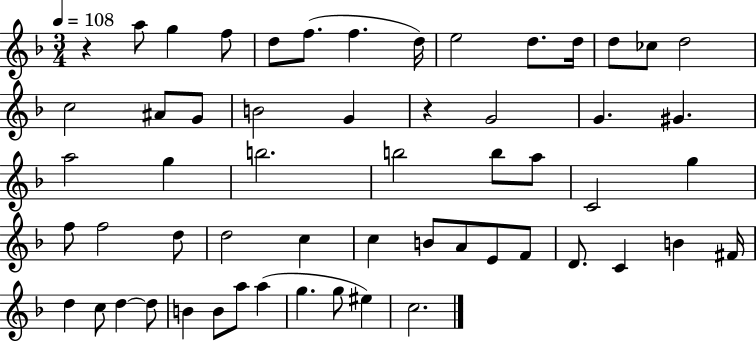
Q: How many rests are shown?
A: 2